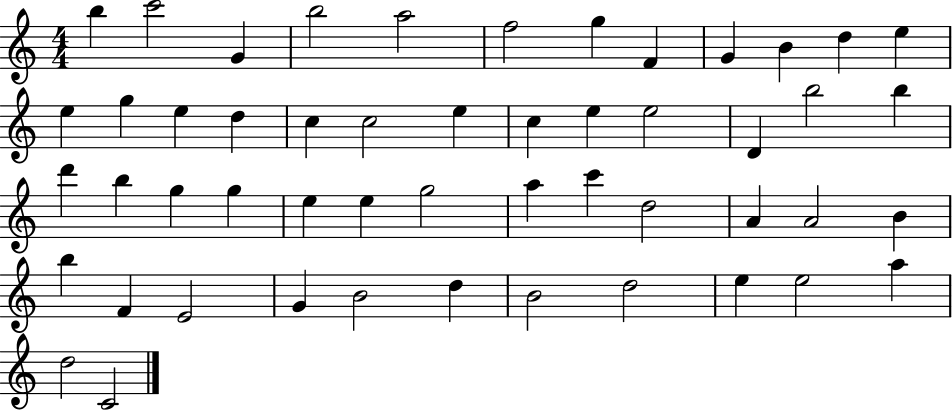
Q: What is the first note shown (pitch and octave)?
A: B5